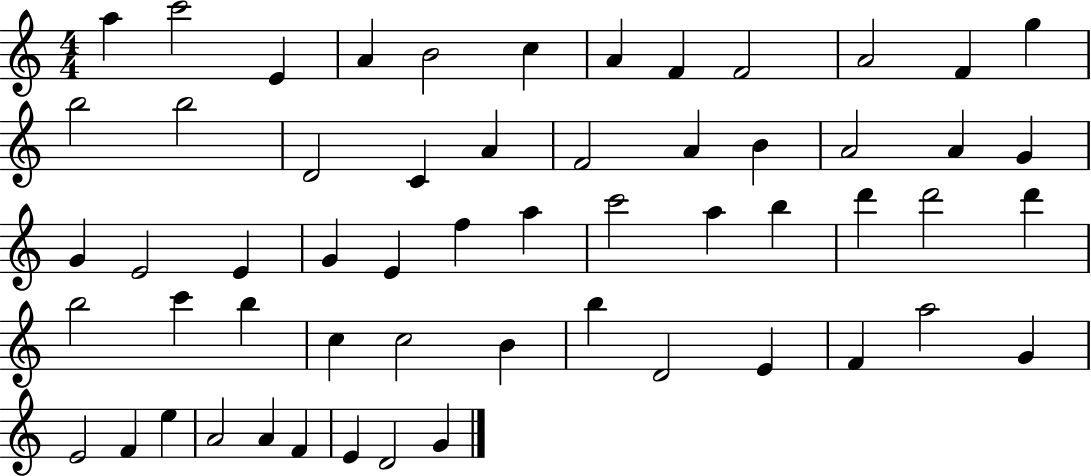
A5/q C6/h E4/q A4/q B4/h C5/q A4/q F4/q F4/h A4/h F4/q G5/q B5/h B5/h D4/h C4/q A4/q F4/h A4/q B4/q A4/h A4/q G4/q G4/q E4/h E4/q G4/q E4/q F5/q A5/q C6/h A5/q B5/q D6/q D6/h D6/q B5/h C6/q B5/q C5/q C5/h B4/q B5/q D4/h E4/q F4/q A5/h G4/q E4/h F4/q E5/q A4/h A4/q F4/q E4/q D4/h G4/q